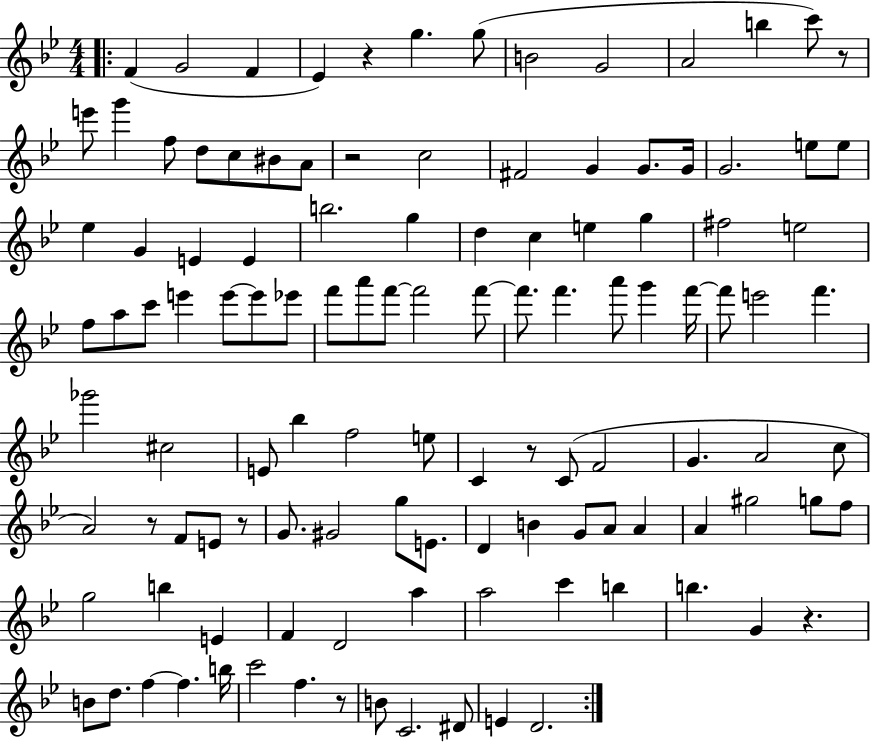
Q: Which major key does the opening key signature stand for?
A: Bb major